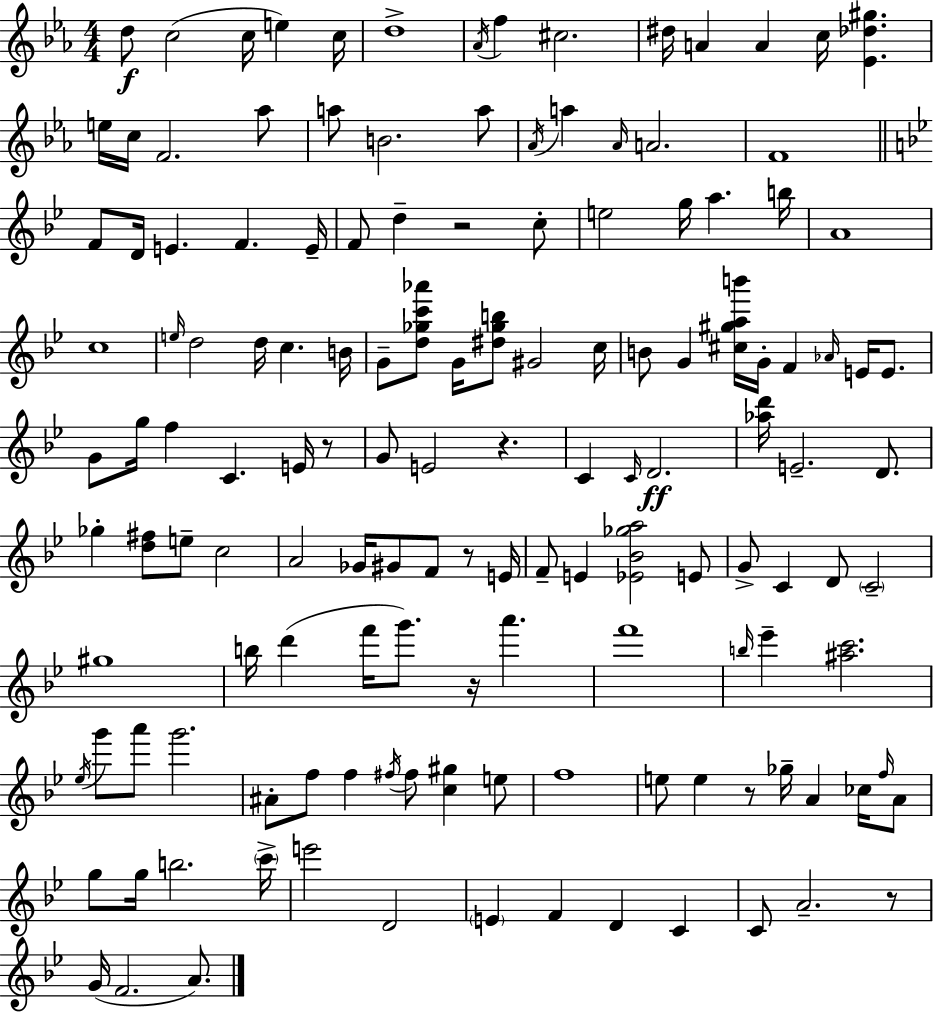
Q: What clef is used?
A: treble